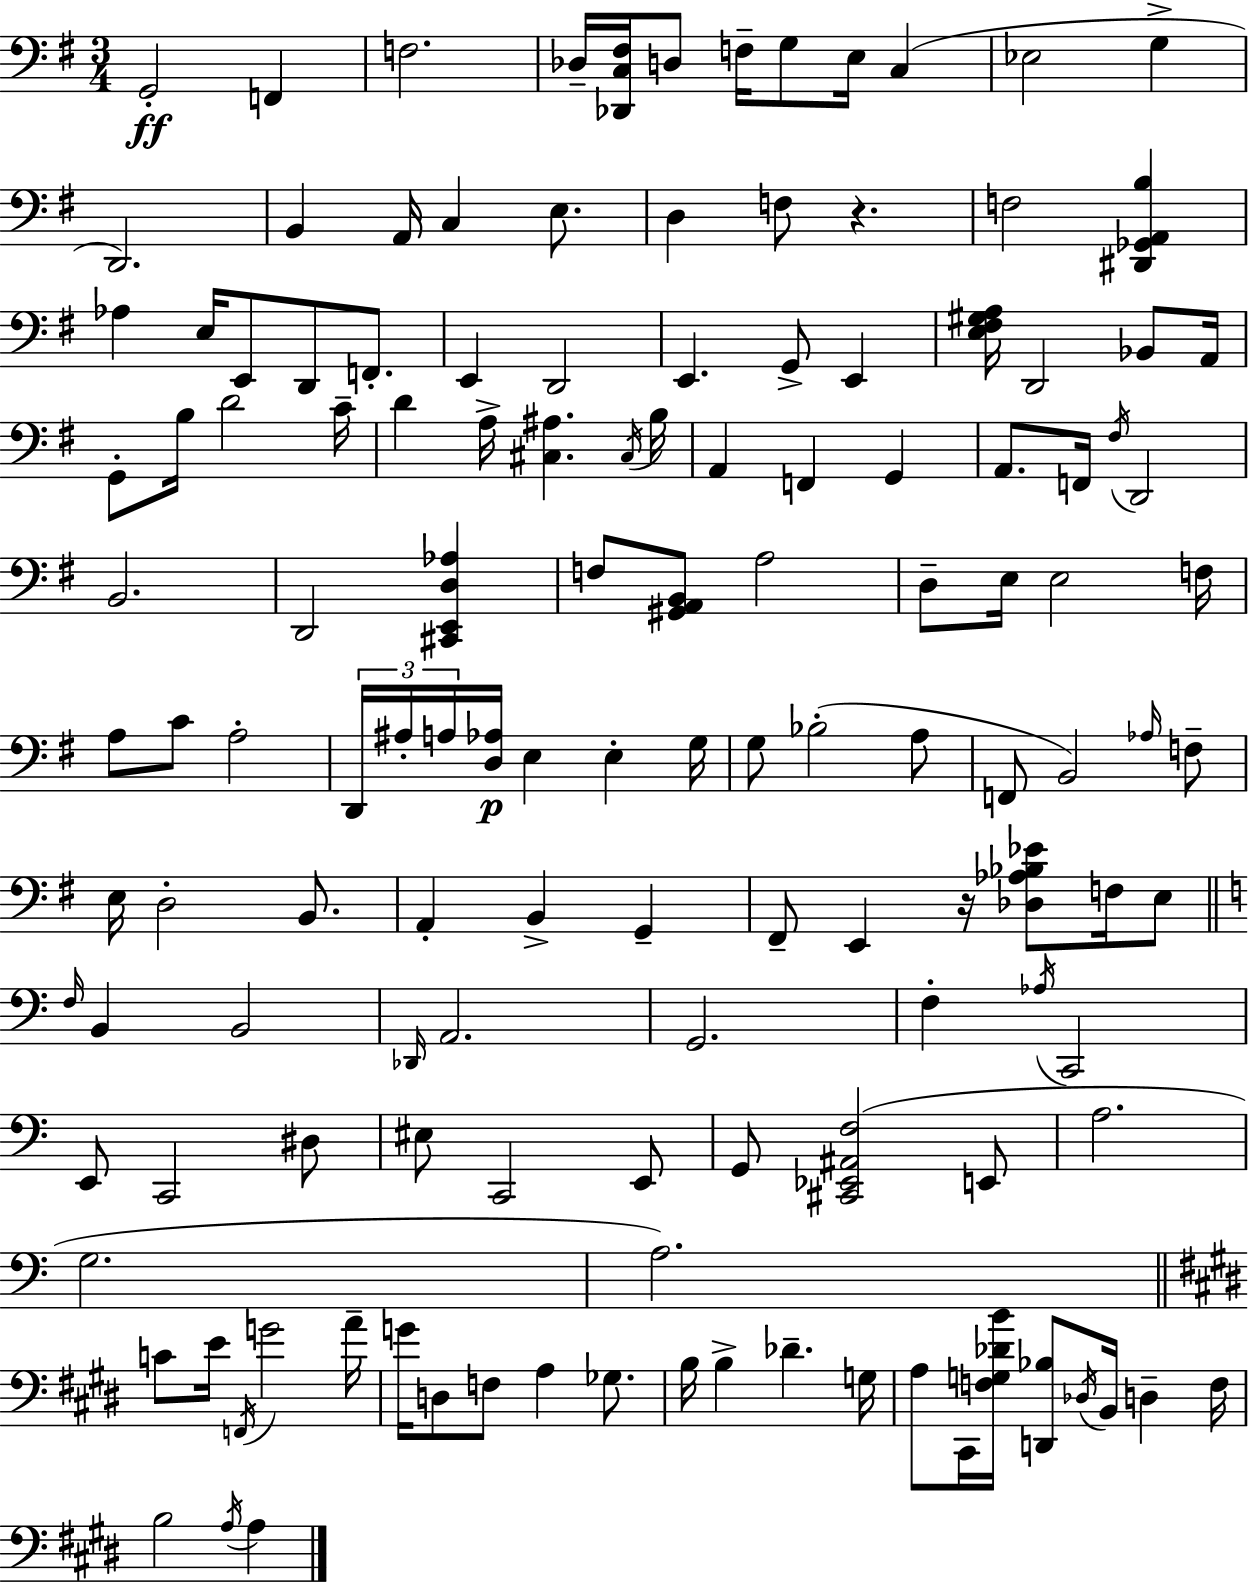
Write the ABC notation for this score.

X:1
T:
M:3/4
L:1/8
K:Em clef=bass
!ff!.G,,4 =F,,2 | =F,6 | !tenuto!_D,/2 [_D,,C,F,]/2 =D, !tenuto!=F,/2 G, E,/2 (C,2 | _E,4 !accent!G,2 |
D,,6) | B,,2 A,,/2 C,2 E,3/2 | D,2 =F, z3 | =F,4 [^D,,_G,,A,,B,]2 |
_A,2 E,/2 E,, D,, .=F,,3/2 | E,,2 D,,4 | E,,3 !accent!G,, E,,2 | [E,F,^G,A,]/2 D,,4 _B,, A,,/2 |
.G,, B,/2 D4 !tenuto!C/2 | D2 !accent!A,/2 [^C,^A,]3 {/^C,/2} B,/2 | A,,2 =F,,2 G,,2 | A,,3/2 =F,,/2 {/^F,/2} D,,4 |
B,,6 | D,,4 [^C,,E,,D,_A,]2 | =F, [^G,,A,,B,,] A,4 | !tenuto!D, E,/2 E,4 =F,/2 |
A, C .A,4 | (3D,,/2 .^A,/2 =A,/2 !p![D,_A,]/2 E,2 .E,2 G,/2 | G, (._B,4 A, | =F,, B,,4) {_A,/2} !tenuto!=F, |
E,/2 .D,4 B,,3/2 | .A,,2 !accent!B,,2 !tenuto!G,,2 | !tenuto!F,, E,,2 z/2 [_D,_A,_B,_E] =F,/2 =E, ||
K:C clef=bass
{F,/2} B,,2 B,,4 | {_D,,/2} A,,6 | G,,6 | .F,2 {/_A,/2} C,,4 |
E,, C,,4 ^D, | ^E, C,,4 =E,, | G,, ([^C,,_E,,^A,,F,]4 =E,, | A,6 |
G,6 | A,6) ||
K:E clef=bass
=C E/2 {/=F,,/2} =G4 !tenuto!A/2 | =G/2 =D, =F, A,2 _G,3/2 | B,/2 !accent!B,2 !tenuto!_D3 =G,/2 | A, C,,/2 [=F,=G,_DB]/2 [=D,,_B,] {/_D,/2} =B,,/2 !tenuto!=D,2 =F,/2 |
B,4 {/A,/2} A,2 |]